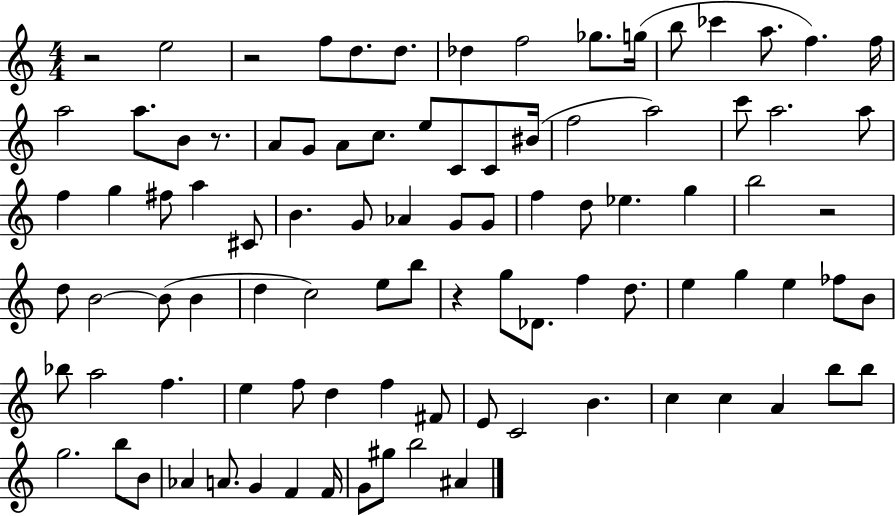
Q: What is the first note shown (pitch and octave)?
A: E5